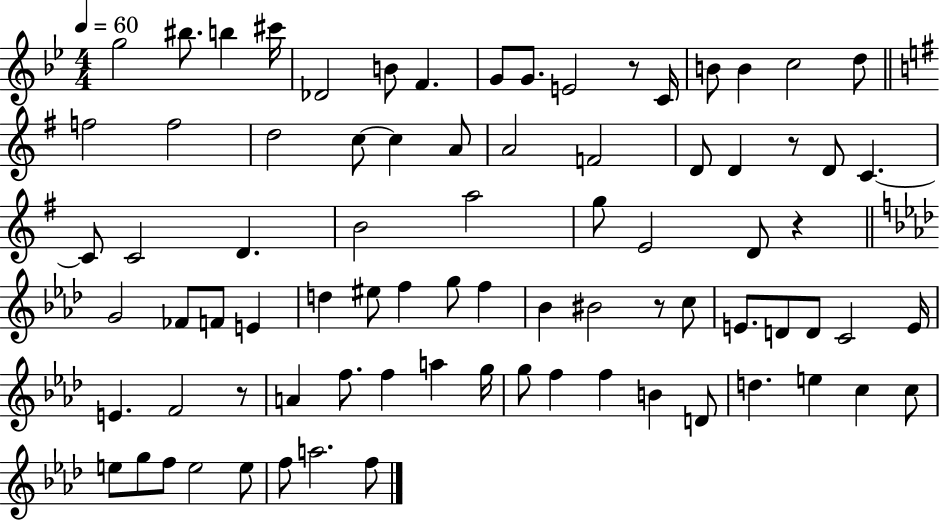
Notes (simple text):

G5/h B#5/e. B5/q C#6/s Db4/h B4/e F4/q. G4/e G4/e. E4/h R/e C4/s B4/e B4/q C5/h D5/e F5/h F5/h D5/h C5/e C5/q A4/e A4/h F4/h D4/e D4/q R/e D4/e C4/q. C4/e C4/h D4/q. B4/h A5/h G5/e E4/h D4/e R/q G4/h Fb4/e F4/e E4/q D5/q E#5/e F5/q G5/e F5/q Bb4/q B#4/h R/e C5/e E4/e. D4/e D4/e C4/h E4/s E4/q. F4/h R/e A4/q F5/e. F5/q A5/q G5/s G5/e F5/q F5/q B4/q D4/e D5/q. E5/q C5/q C5/e E5/e G5/e F5/e E5/h E5/e F5/e A5/h. F5/e